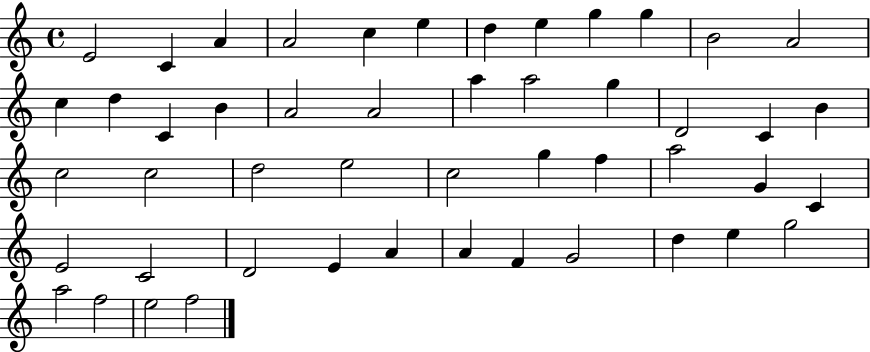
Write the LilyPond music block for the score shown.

{
  \clef treble
  \time 4/4
  \defaultTimeSignature
  \key c \major
  e'2 c'4 a'4 | a'2 c''4 e''4 | d''4 e''4 g''4 g''4 | b'2 a'2 | \break c''4 d''4 c'4 b'4 | a'2 a'2 | a''4 a''2 g''4 | d'2 c'4 b'4 | \break c''2 c''2 | d''2 e''2 | c''2 g''4 f''4 | a''2 g'4 c'4 | \break e'2 c'2 | d'2 e'4 a'4 | a'4 f'4 g'2 | d''4 e''4 g''2 | \break a''2 f''2 | e''2 f''2 | \bar "|."
}